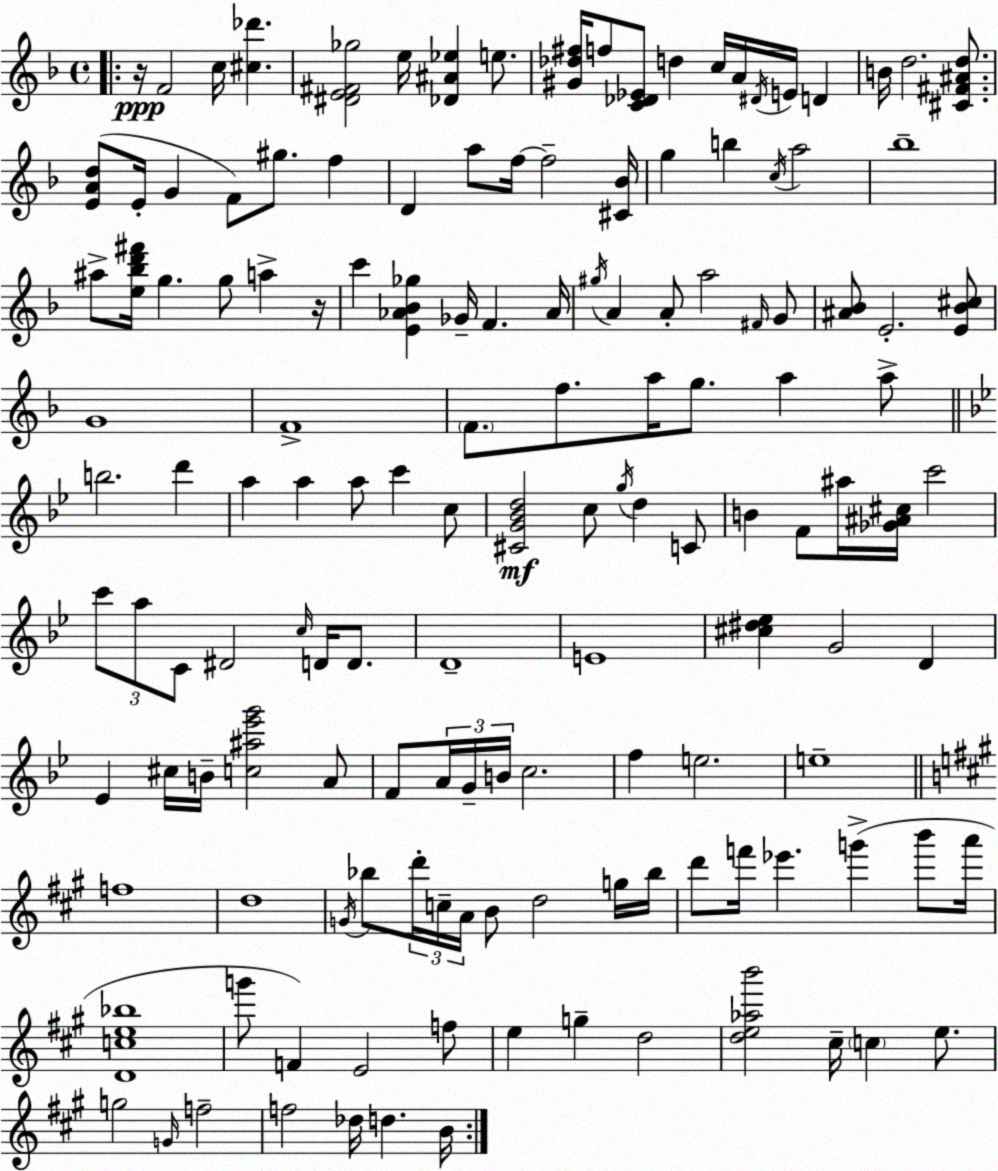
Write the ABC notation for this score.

X:1
T:
M:C
L:1/8
K:Dm
|: !ppp!z/2 F4 c/2 [^c_d']3 | [^DE^F_g]4 e/2 [_D^A_e]2 =e3/2 | [^G_d^f]/2 =f [C_D_E] =d2 c/2 A/2 {/^D/2} =E/2 =D2 | =B/2 d6 [^C^F^Ad]3/2 |
([EAd] .E/2 G2 F) ^g3/2 f2 | D2 a f/2- !tenuto!f4 [^CB]/2 | g2 =b2 {/c/2} a4 | !tenuto!b8 |
!accent!^a [ebd'^f']/2 g3 g !accent!=a2 z/2 | c'2 [E_AB_g]2 !tenuto!_G/2 F3 _A/2 | {/^g/2} A2 .A a4 {^F/2} =G | [^AB] .E6 [EB^c] |
G8 | !accent!F8 | F3/2 f3/2 a/2 g3/2 a2 !accent!a ||
K:Bb
=b6 d'2 | a2 a2 a c'2 c | !mf![^CGBd]4 =c {/g/2} d2 =C | =B2 F ^a/2 [_G^A^c]/2 =c'4 |
(3c' a C ^D4 {c/2} =D/2 =D3/2 | !tenuto!D8 | =E8 | [^c^de]2 G4 =D2 |
E2 ^c/2 !tenuto!=B/2 [=c^ae'g']4 =A | F (3A/2 !tenuto!G/2 =B/2 c6 | f2 =e6 | !tenuto!=e8 ||
K:A
=f8 | d8 | {/=G/2} _b (3.d'/2 !tenuto!=c/2 A/2 =B d4 =g/2 _b/2 | d' =f'/2 _e'3 (!accent!=g'2 b' a'/2 |
[D=ce_b]8 | =g' =F2) E4 =f | e2 !tenuto!=g2 d4 | [de_ab']4 !tenuto!c/2 =c2 e3/2 |
=g4 {=G/2} !tenuto!=f4 | =f4 _d/2 =d3 B/2 :|